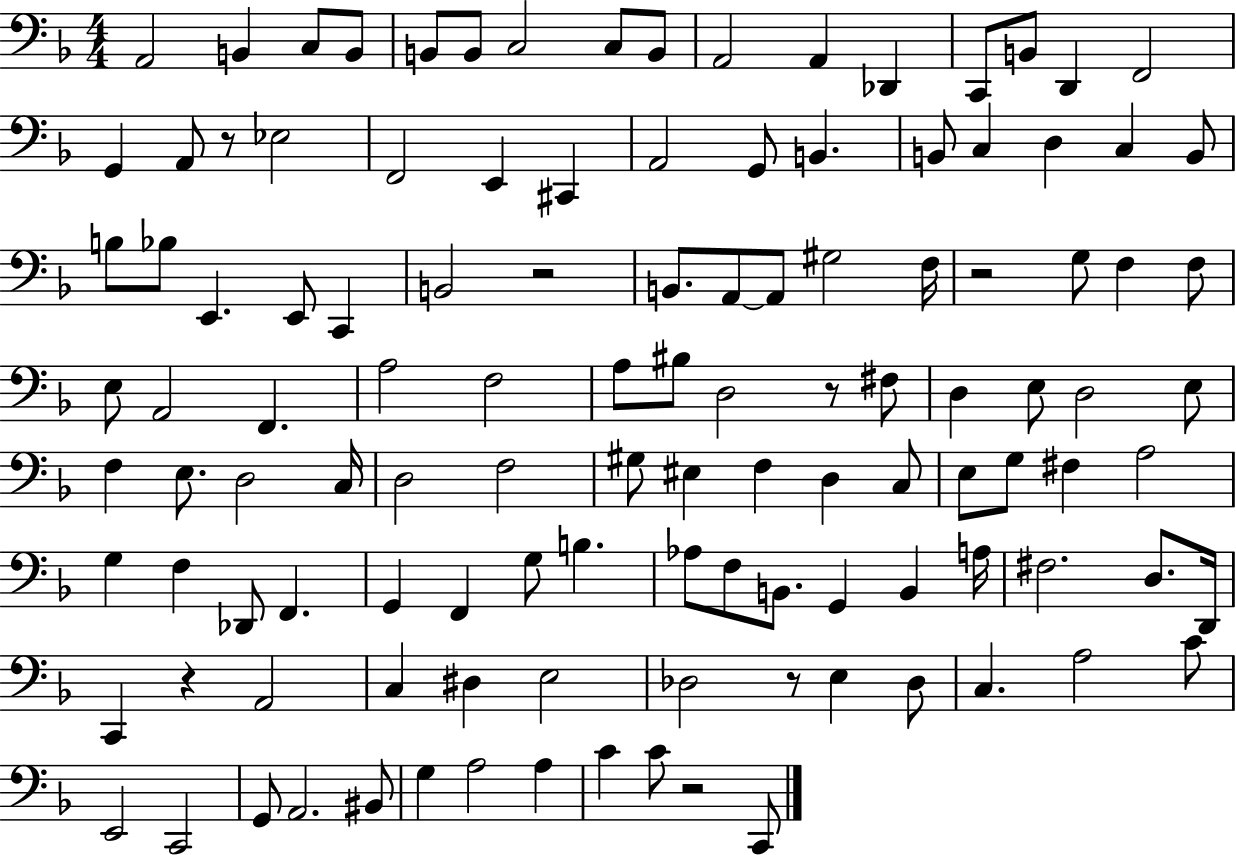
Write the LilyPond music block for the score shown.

{
  \clef bass
  \numericTimeSignature
  \time 4/4
  \key f \major
  a,2 b,4 c8 b,8 | b,8 b,8 c2 c8 b,8 | a,2 a,4 des,4 | c,8 b,8 d,4 f,2 | \break g,4 a,8 r8 ees2 | f,2 e,4 cis,4 | a,2 g,8 b,4. | b,8 c4 d4 c4 b,8 | \break b8 bes8 e,4. e,8 c,4 | b,2 r2 | b,8. a,8~ a,8 gis2 f16 | r2 g8 f4 f8 | \break e8 a,2 f,4. | a2 f2 | a8 bis8 d2 r8 fis8 | d4 e8 d2 e8 | \break f4 e8. d2 c16 | d2 f2 | gis8 eis4 f4 d4 c8 | e8 g8 fis4 a2 | \break g4 f4 des,8 f,4. | g,4 f,4 g8 b4. | aes8 f8 b,8. g,4 b,4 a16 | fis2. d8. d,16 | \break c,4 r4 a,2 | c4 dis4 e2 | des2 r8 e4 des8 | c4. a2 c'8 | \break e,2 c,2 | g,8 a,2. bis,8 | g4 a2 a4 | c'4 c'8 r2 c,8 | \break \bar "|."
}